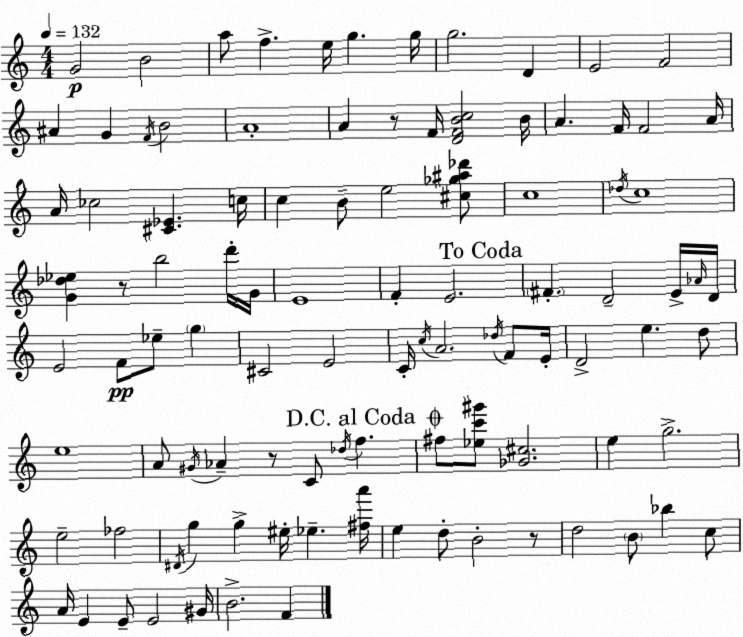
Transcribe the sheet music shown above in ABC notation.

X:1
T:
M:4/4
L:1/8
Q:1/4=132
K:C
!p!G4 B4 | a !accent!f3 e/2 g3 g/2 | g6 D2 | E4 F4 |
^A2 G2 {/F/2} B4 | .A8 | A2 z F/2 [DFBc]4 B/2 | A3 F/2 F4 A/2 |
A/2 _c4 [^C_E]3 =c/2 | c2 !tenuto!B e4 [^c_g^a_d'] | c8 | {/_d/2} c8 |
[G_d_e]2 z b4 .=d'/2 G/2 | E8 | .F2 E6 "^To Coda"| .^F3 !tenuto!D4 !accent!E/2 {_A/2} D/2 |
E4 !pp!F !tenuto!_e g2 | ^C4 E4 | .C/2 {/c/2} A6 {/_d/2} F .E/2 | !accent!D4 e3 d |
e8 | A {/^G/2} !tenuto!_A2 z C {/_d/2} f3 "^D.C. al Coda"| !coda!^f [_ec'^g'] [_G^c]6 | e2 !accent!g6 |
!tenuto!e4 _f4 | {/^D/2} g2 !accent!g2 .^e/2 !tenuto!_e3 [^fa']/2 | e2 .d .B4 z | d4 B _b2 c |
A/2 E2 !tenuto!E E4 ^G/2 | !accent!B6 F2 |]